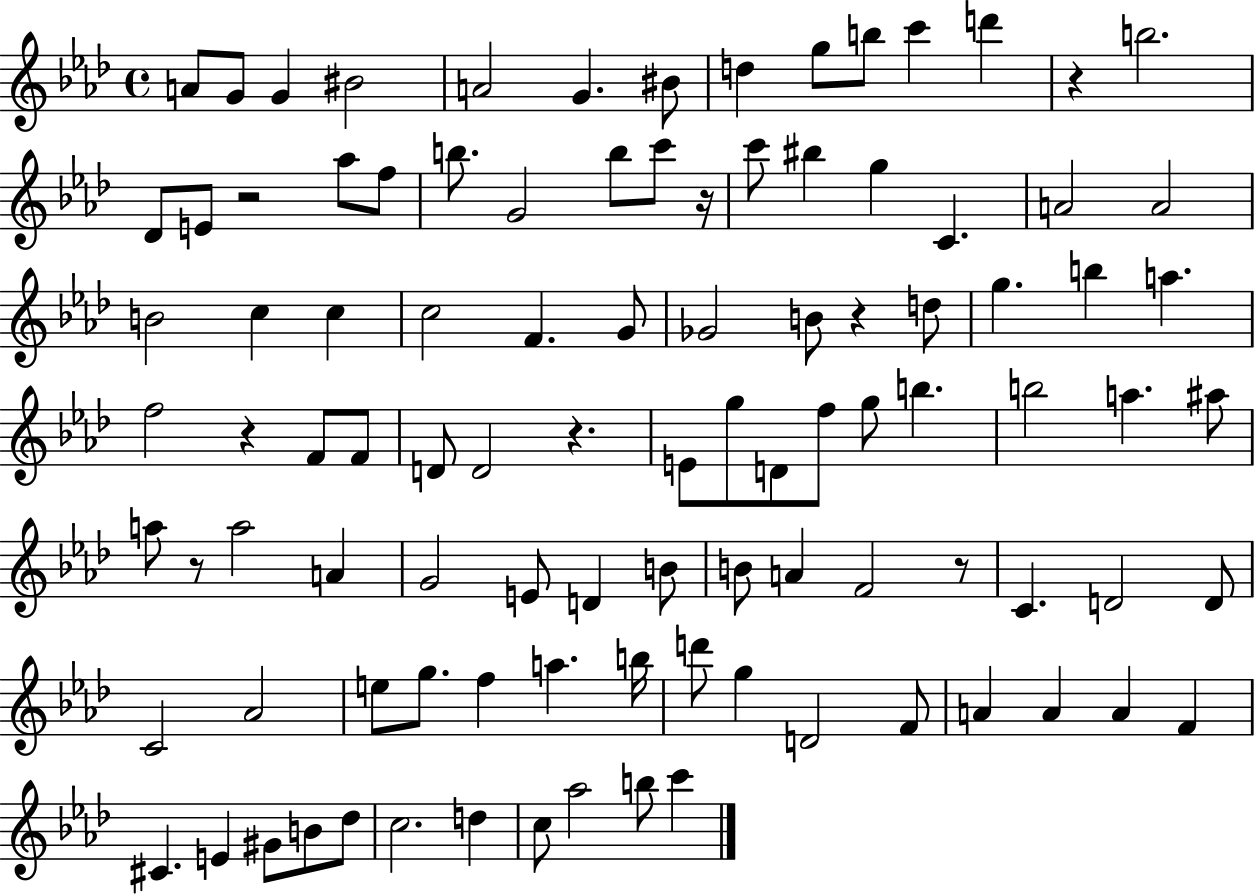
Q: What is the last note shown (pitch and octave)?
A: C6